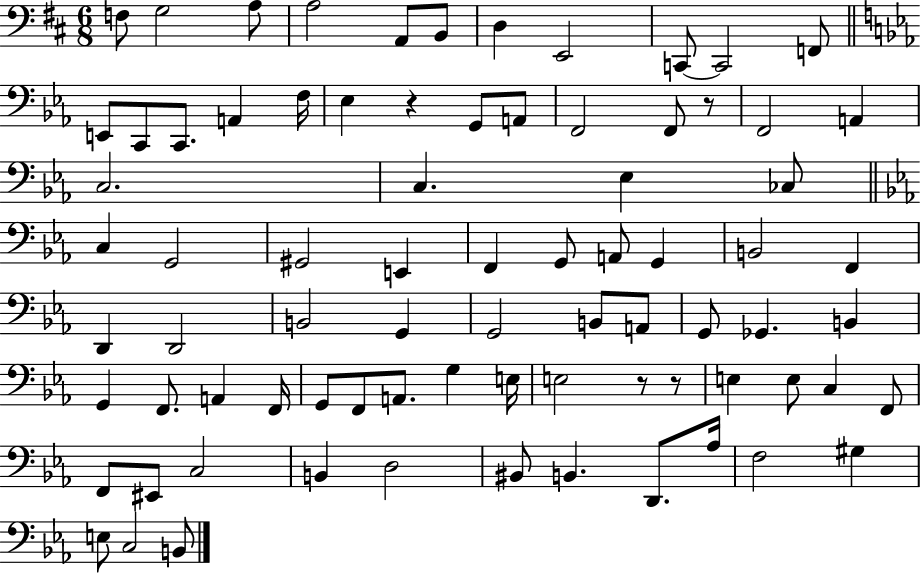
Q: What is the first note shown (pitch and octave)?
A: F3